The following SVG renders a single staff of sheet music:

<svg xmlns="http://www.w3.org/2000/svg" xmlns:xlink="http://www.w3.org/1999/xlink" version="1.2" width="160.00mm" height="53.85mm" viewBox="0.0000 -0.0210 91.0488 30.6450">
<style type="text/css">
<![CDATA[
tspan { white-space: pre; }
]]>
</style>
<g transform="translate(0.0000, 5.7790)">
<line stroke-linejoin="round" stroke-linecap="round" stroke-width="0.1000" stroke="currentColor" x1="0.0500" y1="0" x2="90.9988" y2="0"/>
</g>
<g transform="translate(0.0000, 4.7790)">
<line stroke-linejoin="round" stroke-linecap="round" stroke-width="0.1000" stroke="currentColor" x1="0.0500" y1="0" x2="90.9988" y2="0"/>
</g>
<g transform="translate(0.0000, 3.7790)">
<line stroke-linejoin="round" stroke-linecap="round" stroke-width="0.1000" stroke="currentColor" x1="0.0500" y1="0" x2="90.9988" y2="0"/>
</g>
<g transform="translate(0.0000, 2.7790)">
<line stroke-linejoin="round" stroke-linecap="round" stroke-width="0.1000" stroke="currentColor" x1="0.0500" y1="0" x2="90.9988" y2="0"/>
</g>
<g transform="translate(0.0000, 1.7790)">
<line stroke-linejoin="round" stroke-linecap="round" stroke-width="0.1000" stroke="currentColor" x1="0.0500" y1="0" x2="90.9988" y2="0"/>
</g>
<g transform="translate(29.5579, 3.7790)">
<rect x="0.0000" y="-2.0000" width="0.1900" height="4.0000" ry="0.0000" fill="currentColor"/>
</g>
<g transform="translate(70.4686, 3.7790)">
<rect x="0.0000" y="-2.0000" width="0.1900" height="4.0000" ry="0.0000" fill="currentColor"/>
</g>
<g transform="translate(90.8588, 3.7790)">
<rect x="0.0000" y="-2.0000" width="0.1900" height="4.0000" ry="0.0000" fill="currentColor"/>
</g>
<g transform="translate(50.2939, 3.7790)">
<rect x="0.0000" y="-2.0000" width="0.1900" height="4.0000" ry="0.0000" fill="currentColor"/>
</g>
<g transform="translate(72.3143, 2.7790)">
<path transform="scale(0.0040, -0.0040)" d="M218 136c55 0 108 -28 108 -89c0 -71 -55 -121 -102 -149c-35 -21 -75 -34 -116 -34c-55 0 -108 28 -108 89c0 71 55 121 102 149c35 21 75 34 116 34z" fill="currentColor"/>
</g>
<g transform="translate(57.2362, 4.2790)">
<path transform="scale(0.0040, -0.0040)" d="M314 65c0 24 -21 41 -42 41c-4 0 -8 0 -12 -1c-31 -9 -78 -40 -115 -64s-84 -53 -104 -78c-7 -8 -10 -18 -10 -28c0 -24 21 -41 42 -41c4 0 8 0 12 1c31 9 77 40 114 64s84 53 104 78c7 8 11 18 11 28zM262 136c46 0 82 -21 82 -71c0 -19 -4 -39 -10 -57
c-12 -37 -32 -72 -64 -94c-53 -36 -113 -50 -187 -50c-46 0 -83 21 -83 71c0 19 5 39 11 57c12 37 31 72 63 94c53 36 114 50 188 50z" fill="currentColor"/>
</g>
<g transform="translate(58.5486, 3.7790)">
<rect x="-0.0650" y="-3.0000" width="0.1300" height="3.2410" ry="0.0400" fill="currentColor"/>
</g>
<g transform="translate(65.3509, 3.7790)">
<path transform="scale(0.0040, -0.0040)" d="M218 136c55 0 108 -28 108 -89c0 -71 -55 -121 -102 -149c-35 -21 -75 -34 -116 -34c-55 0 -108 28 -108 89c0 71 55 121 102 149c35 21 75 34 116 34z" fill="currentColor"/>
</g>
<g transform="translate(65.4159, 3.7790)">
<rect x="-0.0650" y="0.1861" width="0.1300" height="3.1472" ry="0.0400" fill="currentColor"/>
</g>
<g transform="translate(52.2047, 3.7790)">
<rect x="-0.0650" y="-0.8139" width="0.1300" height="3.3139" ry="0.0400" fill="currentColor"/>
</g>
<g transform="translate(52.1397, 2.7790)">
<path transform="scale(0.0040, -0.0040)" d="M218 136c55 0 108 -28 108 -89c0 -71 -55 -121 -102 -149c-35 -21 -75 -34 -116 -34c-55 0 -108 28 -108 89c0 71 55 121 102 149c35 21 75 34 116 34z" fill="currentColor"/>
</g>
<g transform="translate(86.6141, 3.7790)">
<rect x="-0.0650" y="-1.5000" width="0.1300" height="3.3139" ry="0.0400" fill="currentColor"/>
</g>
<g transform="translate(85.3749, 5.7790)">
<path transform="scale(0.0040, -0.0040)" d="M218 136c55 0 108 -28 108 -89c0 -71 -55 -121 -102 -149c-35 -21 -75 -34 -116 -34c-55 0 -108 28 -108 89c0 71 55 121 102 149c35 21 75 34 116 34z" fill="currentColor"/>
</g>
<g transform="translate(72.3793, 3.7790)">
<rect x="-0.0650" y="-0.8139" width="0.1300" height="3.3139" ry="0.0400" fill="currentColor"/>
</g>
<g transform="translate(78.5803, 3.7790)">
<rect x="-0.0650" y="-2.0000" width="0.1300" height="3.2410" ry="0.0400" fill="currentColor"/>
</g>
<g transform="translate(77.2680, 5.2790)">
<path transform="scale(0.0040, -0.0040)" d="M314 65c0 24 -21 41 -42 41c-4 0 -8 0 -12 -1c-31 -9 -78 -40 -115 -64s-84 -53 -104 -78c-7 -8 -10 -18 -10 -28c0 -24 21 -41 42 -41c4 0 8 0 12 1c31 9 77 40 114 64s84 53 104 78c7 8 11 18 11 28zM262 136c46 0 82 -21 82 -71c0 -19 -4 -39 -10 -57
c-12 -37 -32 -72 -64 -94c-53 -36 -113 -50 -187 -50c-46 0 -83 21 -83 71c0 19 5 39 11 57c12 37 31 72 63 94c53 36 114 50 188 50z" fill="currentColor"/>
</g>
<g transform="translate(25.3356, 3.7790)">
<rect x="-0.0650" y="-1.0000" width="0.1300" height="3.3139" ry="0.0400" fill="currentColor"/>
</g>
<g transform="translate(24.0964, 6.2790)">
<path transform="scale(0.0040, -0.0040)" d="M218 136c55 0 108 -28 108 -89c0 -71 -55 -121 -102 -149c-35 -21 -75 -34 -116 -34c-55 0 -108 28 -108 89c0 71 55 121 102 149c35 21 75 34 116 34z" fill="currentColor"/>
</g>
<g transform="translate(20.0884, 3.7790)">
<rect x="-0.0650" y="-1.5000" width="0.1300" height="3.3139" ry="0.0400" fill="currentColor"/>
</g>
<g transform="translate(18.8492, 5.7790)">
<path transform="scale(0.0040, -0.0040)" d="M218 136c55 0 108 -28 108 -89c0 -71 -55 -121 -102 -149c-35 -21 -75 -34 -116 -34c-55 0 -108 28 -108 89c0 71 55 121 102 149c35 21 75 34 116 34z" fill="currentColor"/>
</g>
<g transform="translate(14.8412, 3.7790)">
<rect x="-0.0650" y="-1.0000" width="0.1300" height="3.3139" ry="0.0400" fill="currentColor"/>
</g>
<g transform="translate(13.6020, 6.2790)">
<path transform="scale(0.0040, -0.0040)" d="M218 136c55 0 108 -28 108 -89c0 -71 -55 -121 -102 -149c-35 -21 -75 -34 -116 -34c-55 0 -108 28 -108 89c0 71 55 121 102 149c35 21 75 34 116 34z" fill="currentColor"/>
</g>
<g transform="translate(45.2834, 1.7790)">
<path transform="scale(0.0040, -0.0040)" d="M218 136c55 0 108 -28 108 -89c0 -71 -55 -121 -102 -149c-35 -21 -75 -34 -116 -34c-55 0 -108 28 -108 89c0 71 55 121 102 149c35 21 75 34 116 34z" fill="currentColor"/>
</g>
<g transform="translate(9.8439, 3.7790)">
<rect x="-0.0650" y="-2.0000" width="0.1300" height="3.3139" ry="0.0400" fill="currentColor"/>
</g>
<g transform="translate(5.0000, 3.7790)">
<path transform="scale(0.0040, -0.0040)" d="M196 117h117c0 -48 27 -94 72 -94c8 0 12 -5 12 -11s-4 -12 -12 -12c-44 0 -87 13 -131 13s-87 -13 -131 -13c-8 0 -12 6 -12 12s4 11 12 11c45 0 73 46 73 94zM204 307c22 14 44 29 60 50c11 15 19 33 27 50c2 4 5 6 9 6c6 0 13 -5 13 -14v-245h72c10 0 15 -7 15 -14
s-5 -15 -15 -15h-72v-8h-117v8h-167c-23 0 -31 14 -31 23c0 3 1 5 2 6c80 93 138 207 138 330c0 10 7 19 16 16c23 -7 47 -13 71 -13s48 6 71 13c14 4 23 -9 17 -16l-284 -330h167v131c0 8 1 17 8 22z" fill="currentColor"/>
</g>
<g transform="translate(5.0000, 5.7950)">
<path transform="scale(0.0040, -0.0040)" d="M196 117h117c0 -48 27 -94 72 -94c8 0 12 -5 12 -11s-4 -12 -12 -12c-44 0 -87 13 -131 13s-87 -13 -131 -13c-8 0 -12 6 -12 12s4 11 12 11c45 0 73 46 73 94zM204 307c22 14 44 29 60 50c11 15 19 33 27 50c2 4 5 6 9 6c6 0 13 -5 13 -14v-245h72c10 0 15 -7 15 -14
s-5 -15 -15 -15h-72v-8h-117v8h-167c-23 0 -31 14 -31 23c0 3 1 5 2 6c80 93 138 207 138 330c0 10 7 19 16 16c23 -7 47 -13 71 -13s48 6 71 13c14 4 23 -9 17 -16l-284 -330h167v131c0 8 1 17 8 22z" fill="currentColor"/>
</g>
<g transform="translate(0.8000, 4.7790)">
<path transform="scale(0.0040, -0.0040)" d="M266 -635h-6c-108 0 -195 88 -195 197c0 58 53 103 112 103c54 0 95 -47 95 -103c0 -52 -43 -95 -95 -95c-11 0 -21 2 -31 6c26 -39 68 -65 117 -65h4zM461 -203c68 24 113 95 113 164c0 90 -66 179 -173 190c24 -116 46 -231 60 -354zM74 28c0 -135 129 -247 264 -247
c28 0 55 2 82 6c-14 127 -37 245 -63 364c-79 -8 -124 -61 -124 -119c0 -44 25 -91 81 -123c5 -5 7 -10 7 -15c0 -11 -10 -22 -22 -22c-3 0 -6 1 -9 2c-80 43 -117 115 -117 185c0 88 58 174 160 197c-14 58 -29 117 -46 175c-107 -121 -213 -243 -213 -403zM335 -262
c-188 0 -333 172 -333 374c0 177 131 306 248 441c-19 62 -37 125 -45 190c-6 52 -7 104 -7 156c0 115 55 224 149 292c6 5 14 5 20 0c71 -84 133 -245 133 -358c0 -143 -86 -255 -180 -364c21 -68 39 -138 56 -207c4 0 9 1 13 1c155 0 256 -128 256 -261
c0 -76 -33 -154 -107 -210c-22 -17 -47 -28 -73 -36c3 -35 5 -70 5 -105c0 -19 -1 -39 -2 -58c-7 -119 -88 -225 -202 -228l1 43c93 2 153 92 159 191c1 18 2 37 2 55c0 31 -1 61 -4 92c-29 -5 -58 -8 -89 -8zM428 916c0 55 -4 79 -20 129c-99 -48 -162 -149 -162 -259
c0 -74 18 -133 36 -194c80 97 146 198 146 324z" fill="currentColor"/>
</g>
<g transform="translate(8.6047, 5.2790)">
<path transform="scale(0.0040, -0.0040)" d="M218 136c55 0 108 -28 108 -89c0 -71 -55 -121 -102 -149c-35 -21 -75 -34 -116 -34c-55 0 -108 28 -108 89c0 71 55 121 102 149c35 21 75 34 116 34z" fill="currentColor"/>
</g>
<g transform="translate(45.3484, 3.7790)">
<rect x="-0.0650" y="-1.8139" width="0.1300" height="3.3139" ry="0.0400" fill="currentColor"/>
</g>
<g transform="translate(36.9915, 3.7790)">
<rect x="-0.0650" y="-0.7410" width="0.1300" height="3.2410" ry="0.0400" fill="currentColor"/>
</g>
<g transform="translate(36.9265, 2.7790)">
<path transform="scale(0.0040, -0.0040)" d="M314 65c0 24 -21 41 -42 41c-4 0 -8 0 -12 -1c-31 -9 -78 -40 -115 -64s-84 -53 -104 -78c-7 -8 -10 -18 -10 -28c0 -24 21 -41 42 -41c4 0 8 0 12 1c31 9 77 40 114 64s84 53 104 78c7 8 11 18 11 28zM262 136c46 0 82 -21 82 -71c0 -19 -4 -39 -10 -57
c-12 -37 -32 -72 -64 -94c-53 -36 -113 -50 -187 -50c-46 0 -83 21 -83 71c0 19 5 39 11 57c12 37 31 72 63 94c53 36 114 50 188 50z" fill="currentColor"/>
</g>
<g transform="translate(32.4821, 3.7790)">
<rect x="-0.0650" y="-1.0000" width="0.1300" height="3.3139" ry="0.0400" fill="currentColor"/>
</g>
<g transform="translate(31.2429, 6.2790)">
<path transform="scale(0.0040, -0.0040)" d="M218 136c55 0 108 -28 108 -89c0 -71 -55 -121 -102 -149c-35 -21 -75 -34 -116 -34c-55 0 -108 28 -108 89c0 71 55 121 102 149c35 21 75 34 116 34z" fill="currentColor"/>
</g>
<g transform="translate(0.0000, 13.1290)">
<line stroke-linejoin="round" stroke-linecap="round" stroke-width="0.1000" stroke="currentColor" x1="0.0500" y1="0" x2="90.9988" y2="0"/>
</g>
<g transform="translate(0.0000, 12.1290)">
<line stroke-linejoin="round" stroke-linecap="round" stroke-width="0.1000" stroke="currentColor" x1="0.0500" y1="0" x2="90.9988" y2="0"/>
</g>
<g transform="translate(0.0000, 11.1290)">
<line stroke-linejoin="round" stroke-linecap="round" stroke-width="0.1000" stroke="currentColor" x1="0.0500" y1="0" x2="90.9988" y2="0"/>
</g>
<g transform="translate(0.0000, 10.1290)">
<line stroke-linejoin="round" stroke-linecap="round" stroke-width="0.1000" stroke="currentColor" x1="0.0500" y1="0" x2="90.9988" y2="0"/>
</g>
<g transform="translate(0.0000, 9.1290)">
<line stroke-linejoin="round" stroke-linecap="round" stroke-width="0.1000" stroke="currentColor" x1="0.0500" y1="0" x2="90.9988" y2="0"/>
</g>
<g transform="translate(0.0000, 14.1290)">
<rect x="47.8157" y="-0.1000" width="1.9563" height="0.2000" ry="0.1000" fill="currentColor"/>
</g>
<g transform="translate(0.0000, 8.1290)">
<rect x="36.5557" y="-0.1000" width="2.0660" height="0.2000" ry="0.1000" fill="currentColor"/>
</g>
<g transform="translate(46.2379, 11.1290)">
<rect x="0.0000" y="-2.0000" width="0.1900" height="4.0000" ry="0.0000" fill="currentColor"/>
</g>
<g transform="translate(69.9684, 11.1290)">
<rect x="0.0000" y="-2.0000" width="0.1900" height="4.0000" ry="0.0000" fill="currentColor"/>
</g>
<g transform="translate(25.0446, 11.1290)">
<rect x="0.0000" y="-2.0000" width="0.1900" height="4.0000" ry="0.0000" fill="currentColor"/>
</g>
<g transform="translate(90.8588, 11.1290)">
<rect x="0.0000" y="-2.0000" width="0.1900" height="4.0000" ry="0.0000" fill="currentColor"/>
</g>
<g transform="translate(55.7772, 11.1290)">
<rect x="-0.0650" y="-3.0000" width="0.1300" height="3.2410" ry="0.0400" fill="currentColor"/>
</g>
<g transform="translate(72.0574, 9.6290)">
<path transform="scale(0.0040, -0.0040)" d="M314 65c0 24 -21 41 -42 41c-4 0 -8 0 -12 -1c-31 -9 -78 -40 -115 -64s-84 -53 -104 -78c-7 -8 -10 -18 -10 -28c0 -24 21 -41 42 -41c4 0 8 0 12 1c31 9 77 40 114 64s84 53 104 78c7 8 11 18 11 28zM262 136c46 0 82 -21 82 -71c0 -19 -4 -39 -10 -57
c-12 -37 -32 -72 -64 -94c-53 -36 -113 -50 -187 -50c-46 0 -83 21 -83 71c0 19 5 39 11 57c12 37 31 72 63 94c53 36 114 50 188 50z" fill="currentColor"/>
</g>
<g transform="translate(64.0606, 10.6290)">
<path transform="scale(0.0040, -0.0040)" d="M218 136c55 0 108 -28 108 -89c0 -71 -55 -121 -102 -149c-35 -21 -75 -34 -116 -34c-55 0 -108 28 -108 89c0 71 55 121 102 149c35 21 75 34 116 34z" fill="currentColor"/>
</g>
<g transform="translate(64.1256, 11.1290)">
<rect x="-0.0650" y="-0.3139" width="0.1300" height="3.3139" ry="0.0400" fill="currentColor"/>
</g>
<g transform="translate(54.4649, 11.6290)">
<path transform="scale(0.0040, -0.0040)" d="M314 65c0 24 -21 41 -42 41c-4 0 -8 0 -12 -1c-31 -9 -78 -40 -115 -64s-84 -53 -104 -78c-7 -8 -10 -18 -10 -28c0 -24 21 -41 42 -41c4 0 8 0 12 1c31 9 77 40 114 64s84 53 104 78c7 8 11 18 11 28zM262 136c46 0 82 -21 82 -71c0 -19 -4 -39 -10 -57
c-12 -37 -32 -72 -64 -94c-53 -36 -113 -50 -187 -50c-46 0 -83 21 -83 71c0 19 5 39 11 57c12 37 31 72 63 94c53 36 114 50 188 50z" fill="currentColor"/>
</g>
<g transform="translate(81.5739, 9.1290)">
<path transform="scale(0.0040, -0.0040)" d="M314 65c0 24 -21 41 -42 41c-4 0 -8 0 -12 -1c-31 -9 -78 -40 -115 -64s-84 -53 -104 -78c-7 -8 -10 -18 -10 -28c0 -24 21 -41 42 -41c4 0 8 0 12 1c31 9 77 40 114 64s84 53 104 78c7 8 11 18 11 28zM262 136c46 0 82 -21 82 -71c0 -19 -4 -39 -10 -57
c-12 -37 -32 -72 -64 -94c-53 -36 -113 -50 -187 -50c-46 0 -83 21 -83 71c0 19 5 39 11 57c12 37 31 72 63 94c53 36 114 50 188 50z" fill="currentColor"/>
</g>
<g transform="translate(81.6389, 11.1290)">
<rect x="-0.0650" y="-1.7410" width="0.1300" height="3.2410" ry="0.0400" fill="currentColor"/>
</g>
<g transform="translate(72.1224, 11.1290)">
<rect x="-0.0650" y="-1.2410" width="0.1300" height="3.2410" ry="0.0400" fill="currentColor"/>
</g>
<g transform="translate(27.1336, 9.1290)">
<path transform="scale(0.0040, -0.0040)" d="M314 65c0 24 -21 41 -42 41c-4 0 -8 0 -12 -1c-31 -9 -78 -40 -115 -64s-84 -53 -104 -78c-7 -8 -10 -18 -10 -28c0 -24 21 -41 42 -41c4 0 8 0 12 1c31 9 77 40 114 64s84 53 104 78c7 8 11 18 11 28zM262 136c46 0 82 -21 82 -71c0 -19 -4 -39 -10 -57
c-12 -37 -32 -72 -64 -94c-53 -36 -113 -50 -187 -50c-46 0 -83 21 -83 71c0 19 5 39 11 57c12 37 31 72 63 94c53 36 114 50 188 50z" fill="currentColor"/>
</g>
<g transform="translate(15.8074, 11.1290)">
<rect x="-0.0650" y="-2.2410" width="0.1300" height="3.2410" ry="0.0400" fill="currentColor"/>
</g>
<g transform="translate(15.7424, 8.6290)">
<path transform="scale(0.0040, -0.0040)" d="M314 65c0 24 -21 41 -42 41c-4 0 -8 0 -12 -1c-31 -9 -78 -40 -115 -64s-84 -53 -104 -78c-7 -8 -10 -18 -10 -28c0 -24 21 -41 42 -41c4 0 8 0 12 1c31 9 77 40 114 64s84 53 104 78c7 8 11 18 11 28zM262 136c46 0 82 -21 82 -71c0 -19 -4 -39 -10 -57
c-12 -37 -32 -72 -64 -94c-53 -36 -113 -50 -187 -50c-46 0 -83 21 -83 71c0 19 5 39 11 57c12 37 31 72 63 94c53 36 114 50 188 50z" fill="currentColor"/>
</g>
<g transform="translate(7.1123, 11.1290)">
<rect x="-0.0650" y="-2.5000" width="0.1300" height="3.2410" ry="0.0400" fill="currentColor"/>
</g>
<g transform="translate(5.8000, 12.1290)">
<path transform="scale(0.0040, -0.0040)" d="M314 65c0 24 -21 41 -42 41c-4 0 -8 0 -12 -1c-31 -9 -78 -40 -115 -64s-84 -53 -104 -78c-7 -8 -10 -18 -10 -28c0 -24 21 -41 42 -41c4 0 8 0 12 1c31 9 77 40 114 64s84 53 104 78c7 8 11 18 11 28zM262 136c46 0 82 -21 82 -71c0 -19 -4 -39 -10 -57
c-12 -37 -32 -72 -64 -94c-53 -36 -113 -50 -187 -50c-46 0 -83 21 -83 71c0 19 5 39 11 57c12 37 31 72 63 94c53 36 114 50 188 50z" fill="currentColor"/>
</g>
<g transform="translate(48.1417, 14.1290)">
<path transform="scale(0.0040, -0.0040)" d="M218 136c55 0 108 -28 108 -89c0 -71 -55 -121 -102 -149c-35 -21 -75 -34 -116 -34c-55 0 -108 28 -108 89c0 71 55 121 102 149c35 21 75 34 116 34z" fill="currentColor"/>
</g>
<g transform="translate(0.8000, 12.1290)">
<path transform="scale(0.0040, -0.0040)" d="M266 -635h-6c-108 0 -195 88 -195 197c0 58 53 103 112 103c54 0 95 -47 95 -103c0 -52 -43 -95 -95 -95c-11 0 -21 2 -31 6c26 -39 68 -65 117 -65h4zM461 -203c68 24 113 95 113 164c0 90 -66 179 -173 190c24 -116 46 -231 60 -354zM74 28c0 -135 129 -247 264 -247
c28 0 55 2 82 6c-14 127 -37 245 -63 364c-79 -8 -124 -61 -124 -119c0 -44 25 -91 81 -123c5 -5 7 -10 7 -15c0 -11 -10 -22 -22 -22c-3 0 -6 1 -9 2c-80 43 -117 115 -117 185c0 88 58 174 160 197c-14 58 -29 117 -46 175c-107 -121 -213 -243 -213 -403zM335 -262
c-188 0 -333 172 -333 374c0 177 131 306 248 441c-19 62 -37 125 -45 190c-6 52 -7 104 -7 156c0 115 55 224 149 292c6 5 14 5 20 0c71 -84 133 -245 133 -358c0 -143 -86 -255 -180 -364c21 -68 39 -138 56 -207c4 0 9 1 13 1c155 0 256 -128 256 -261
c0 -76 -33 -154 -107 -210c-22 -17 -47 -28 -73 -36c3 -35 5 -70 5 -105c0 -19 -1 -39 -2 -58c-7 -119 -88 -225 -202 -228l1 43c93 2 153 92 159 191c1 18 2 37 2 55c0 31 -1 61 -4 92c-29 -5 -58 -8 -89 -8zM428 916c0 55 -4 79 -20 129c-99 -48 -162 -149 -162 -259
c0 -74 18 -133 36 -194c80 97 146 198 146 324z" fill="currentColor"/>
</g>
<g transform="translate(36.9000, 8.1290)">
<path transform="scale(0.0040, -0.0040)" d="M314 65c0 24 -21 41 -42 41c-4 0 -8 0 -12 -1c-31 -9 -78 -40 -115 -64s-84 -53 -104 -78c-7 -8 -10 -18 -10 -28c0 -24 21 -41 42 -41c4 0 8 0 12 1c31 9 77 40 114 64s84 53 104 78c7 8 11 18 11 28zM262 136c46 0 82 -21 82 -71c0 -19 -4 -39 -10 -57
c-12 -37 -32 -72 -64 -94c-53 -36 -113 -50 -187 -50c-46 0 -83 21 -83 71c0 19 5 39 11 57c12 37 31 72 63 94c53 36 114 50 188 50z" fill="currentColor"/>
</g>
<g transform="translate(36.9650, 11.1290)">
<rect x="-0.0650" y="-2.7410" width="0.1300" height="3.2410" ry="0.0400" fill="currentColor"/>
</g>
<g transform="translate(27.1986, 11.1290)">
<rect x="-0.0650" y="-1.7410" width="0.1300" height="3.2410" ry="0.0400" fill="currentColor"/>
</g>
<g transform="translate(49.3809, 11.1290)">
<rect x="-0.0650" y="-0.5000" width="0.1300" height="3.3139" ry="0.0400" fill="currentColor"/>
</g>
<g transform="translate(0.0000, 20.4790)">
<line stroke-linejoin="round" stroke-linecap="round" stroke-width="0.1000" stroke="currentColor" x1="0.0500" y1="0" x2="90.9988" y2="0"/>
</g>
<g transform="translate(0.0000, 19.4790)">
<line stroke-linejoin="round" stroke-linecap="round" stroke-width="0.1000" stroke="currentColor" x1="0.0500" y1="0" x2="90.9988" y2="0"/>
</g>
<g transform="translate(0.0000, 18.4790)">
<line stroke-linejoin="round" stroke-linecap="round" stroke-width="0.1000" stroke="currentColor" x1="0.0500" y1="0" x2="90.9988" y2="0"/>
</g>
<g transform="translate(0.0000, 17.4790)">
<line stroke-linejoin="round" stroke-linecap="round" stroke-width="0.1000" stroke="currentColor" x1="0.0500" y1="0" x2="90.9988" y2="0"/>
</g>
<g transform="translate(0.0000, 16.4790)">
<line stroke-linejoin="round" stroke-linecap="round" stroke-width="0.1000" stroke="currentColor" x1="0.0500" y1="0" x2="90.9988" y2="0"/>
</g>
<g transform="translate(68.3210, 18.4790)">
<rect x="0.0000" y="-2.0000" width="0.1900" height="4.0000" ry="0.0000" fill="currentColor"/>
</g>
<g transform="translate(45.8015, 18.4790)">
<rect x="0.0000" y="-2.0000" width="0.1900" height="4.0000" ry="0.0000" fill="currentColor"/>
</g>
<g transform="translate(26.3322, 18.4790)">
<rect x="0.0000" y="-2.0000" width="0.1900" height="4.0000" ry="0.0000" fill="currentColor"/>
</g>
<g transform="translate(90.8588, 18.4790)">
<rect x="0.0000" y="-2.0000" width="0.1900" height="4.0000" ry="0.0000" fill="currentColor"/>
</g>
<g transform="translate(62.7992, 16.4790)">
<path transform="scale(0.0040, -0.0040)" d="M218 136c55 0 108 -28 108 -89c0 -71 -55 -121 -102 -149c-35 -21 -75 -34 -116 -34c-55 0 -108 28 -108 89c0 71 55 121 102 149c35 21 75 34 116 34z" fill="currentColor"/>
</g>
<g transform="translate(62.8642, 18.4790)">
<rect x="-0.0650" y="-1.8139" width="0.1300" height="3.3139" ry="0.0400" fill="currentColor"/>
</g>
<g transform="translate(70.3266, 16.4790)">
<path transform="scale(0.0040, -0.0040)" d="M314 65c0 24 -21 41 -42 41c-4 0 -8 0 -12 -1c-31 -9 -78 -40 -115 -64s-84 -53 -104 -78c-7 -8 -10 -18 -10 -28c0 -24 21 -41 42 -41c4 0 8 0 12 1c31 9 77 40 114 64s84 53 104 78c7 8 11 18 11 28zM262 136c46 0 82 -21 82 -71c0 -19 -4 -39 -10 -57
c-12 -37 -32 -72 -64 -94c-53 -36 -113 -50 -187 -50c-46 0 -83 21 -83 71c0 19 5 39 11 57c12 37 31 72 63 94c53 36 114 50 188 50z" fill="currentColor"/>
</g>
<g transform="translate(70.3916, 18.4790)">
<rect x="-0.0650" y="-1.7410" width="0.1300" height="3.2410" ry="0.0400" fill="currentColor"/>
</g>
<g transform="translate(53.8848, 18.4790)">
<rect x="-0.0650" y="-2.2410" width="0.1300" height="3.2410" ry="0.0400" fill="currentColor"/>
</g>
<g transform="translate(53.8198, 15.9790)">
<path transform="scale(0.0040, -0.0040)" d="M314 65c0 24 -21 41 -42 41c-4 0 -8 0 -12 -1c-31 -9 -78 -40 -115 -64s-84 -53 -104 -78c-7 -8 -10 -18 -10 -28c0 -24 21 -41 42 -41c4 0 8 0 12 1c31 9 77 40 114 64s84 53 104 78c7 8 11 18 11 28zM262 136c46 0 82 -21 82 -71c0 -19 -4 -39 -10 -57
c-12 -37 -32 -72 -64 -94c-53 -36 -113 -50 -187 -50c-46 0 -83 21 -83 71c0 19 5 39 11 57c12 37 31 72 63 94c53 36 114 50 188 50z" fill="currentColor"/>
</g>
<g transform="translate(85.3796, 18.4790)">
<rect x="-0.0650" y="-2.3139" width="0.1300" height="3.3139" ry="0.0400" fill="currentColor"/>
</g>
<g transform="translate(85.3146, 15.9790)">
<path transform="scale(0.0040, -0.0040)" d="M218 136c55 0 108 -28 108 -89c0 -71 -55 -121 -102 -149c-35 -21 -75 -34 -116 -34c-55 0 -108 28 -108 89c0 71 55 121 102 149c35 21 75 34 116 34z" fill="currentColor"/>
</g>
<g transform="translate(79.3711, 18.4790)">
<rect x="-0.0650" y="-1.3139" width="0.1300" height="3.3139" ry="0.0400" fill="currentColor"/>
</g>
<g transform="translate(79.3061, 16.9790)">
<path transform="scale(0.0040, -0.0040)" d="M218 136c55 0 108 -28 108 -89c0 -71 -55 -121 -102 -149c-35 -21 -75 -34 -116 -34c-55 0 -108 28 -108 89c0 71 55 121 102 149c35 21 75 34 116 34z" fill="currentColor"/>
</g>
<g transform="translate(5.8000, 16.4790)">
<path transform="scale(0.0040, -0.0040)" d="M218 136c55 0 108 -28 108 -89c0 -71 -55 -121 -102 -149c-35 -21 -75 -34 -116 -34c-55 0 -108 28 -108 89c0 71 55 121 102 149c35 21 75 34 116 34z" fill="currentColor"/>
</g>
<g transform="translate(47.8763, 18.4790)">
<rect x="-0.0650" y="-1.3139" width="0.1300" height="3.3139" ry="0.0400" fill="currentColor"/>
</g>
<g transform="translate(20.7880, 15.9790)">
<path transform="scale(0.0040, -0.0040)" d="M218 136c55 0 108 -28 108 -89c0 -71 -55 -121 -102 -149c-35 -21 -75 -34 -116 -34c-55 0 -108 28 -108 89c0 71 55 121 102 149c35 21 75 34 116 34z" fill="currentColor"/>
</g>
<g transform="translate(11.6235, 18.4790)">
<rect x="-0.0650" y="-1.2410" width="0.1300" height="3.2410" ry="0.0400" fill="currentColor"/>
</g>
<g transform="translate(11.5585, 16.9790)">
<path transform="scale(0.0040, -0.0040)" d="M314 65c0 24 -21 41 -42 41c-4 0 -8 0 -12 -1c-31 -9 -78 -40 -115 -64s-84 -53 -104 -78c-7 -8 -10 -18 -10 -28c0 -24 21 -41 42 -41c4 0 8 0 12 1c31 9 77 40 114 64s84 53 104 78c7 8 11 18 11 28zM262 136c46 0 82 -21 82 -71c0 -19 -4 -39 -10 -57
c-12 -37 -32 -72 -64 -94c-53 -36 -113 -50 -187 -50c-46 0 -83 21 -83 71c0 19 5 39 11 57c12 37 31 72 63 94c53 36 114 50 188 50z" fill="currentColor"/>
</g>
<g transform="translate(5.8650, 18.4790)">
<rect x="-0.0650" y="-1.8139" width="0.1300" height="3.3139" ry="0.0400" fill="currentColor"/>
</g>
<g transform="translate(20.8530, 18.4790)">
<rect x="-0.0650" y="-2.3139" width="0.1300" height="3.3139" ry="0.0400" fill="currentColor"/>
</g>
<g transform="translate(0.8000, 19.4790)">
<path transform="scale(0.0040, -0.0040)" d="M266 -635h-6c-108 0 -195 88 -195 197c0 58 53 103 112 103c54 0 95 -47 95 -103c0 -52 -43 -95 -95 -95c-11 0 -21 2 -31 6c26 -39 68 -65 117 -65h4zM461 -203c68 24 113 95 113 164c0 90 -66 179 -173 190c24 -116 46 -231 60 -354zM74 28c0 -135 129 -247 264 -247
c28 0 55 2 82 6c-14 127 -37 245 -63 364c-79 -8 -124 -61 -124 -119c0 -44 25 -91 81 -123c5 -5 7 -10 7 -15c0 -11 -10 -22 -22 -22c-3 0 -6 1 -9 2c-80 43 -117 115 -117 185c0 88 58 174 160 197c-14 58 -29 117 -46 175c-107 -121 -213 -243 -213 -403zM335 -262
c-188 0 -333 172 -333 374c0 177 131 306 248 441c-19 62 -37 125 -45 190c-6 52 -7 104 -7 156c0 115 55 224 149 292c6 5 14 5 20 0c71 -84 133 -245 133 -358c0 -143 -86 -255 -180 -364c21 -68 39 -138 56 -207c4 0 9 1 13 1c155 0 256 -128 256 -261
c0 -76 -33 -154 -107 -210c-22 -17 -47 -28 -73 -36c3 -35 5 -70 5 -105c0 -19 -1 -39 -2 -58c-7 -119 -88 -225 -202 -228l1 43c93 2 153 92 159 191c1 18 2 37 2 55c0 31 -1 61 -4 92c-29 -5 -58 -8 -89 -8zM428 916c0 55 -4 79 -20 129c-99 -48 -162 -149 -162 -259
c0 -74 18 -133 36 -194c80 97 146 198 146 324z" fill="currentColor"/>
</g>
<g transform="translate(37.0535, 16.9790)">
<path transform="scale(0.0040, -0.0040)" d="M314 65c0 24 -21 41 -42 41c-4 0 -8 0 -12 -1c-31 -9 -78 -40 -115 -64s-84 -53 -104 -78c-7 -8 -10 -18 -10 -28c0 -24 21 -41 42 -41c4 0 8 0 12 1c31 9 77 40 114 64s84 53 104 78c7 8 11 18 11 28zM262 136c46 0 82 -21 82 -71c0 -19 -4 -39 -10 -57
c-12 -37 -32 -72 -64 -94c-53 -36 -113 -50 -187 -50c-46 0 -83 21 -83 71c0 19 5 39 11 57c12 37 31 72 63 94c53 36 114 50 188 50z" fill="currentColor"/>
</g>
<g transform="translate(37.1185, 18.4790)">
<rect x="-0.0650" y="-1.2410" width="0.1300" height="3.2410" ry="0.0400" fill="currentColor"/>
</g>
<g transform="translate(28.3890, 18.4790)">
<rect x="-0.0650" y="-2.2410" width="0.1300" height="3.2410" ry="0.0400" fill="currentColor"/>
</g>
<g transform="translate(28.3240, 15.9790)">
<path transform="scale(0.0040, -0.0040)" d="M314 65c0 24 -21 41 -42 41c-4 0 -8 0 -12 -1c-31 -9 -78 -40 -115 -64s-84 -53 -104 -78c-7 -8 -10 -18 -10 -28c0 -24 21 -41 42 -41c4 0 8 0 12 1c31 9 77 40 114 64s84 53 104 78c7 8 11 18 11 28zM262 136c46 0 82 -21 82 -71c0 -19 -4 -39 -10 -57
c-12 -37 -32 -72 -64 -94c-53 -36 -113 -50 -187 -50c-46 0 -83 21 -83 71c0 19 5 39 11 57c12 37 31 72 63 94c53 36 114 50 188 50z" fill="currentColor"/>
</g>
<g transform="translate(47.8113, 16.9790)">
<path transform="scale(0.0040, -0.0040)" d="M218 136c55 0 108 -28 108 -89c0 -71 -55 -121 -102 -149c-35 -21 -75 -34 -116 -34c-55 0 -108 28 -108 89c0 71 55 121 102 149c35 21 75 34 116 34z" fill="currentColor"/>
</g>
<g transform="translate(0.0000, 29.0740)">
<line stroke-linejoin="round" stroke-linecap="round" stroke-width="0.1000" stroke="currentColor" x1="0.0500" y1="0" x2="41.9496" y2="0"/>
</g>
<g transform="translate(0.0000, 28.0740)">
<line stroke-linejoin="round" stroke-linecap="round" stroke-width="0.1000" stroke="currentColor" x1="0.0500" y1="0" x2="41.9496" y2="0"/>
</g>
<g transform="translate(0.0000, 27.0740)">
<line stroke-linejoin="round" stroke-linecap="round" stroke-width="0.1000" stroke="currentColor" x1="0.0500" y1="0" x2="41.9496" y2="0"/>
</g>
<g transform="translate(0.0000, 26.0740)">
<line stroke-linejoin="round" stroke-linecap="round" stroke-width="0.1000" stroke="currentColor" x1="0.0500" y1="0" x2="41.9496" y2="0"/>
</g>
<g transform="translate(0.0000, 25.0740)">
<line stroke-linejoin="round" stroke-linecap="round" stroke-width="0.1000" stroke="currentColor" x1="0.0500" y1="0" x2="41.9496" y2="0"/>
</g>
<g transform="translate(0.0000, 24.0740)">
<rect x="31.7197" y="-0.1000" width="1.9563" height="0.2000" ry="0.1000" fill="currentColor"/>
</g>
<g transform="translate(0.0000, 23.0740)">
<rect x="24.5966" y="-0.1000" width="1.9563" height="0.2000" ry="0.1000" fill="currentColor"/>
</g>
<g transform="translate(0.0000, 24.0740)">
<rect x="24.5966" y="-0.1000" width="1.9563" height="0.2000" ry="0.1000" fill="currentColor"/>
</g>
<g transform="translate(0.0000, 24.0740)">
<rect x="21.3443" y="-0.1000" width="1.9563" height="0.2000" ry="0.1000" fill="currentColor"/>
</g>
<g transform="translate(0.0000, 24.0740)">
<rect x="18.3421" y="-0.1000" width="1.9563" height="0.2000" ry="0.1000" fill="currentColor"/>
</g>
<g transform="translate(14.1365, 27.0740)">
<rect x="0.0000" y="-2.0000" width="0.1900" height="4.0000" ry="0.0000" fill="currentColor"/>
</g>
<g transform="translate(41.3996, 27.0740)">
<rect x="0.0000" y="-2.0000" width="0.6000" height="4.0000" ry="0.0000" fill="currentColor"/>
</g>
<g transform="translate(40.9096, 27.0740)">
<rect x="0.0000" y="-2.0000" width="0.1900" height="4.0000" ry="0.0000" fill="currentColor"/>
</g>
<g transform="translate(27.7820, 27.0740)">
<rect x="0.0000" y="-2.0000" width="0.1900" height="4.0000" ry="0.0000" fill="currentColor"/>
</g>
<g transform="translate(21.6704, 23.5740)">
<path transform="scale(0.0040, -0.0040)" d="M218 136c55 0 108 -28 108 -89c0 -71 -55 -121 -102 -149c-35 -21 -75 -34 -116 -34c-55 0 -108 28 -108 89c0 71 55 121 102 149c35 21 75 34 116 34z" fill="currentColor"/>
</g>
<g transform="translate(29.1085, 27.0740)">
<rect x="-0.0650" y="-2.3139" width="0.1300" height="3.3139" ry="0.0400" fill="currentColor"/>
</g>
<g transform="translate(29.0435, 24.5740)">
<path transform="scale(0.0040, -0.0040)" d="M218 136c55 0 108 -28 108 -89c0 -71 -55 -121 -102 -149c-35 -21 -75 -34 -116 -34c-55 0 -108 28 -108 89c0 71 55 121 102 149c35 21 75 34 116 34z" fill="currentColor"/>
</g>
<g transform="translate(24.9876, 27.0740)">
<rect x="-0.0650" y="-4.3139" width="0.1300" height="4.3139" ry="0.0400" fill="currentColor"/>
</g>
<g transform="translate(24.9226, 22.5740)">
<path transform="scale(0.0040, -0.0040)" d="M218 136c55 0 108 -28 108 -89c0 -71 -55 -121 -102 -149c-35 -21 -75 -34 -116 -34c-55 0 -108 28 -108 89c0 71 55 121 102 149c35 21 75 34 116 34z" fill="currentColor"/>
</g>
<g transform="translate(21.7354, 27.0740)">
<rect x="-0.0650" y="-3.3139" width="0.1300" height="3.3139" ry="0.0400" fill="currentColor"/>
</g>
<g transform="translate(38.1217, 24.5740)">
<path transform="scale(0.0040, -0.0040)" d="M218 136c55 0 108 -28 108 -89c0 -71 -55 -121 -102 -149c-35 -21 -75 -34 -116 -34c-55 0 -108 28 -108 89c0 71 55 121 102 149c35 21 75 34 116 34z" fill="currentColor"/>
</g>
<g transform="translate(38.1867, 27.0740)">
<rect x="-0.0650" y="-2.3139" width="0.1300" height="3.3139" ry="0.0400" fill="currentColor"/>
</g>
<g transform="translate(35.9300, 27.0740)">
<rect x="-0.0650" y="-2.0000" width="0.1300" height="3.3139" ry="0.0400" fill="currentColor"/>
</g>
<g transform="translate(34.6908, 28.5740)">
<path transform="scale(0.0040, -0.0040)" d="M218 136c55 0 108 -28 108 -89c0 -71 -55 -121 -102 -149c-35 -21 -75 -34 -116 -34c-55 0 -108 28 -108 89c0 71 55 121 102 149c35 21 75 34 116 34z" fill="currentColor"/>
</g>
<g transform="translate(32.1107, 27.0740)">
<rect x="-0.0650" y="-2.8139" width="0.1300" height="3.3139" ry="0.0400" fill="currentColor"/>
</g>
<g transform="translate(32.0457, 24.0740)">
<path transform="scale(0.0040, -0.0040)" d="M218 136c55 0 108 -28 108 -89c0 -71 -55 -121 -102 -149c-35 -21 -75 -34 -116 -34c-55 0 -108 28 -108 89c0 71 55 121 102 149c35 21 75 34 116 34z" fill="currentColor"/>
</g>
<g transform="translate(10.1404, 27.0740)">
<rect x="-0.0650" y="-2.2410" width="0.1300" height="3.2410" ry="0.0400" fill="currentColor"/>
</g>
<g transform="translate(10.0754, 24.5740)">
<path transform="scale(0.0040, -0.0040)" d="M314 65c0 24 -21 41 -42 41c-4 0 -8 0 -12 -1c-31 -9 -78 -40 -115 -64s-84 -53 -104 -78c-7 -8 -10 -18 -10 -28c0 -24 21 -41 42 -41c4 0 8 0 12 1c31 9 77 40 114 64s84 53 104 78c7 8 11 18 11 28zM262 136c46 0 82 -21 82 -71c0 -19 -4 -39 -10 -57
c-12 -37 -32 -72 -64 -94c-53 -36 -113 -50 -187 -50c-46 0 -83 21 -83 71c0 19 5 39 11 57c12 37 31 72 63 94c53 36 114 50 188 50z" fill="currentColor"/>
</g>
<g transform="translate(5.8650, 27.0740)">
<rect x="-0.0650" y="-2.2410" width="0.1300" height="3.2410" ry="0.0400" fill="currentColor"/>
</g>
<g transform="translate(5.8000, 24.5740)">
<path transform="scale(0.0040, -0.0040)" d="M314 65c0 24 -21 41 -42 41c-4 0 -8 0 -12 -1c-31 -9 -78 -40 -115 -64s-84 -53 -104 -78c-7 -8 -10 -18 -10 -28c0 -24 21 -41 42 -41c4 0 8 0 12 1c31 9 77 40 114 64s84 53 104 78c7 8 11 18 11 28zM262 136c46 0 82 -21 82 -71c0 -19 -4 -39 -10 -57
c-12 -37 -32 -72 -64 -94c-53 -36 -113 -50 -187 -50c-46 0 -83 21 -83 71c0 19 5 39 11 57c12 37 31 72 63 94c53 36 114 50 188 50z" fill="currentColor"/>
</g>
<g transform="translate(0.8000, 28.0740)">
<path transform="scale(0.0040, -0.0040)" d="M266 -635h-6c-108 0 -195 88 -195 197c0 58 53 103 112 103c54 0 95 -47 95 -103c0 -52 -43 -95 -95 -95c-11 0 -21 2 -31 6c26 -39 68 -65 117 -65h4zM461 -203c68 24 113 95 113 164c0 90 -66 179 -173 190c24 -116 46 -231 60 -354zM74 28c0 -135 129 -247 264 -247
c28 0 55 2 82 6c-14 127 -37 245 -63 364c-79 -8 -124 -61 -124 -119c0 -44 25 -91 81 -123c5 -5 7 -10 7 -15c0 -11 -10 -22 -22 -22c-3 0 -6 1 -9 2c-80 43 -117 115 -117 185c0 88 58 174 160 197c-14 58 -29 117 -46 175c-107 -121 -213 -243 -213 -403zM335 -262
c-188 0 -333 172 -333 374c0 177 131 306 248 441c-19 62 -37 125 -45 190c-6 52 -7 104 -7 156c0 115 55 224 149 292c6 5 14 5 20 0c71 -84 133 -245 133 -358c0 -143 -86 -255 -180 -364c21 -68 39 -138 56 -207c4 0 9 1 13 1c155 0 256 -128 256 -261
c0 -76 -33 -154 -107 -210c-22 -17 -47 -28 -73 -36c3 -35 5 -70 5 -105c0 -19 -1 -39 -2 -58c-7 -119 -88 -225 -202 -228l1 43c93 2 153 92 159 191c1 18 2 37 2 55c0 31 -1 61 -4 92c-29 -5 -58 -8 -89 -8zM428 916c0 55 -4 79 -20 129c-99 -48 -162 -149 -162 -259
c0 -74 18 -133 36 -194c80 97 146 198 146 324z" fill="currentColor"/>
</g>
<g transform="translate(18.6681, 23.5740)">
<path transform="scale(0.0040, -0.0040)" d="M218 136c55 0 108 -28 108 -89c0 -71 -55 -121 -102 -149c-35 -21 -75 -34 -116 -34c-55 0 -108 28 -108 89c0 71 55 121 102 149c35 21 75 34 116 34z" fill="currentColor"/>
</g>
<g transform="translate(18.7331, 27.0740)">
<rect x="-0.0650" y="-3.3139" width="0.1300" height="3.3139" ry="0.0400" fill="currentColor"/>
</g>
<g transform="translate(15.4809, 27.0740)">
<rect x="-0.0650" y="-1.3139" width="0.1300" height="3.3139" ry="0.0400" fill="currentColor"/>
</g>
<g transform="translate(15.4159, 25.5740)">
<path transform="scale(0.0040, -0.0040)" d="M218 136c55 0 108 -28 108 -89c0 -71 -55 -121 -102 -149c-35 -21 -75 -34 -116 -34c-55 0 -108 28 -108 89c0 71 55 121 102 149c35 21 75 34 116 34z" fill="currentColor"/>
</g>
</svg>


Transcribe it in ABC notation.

X:1
T:
M:4/4
L:1/8
K:C
F2 D2 E2 D2 | D2 d4 f2 | d2 A4 B2 | d2 F4 E2 |
G4 g4 | f4 a4 | C2 A4 c2 | e4 f4 |
f2 e4 g2 | g4 e4 | e2 g4 f2 | f4 e2 g2 |
g4 g4 | e2 b2 b2 d'2 | g2 a2 F2 g2 |]